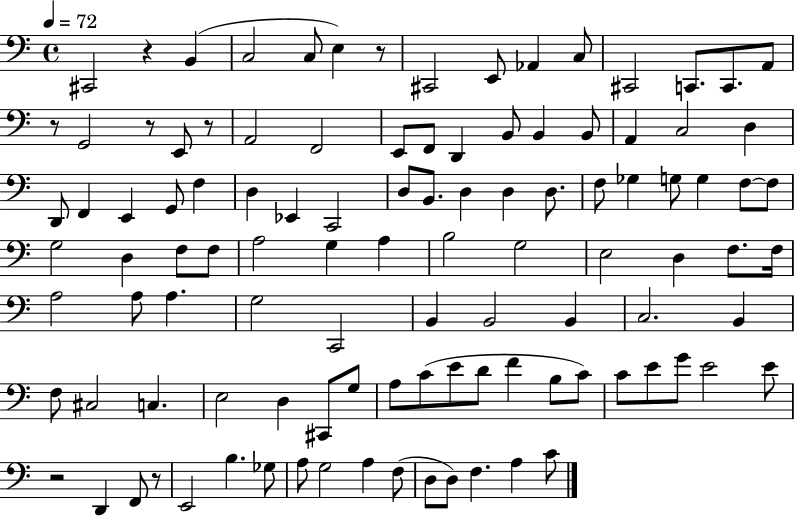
C#2/h R/q B2/q C3/h C3/e E3/q R/e C#2/h E2/e Ab2/q C3/e C#2/h C2/e. C2/e. A2/e R/e G2/h R/e E2/e R/e A2/h F2/h E2/e F2/e D2/q B2/e B2/q B2/e A2/q C3/h D3/q D2/e F2/q E2/q G2/e F3/q D3/q Eb2/q C2/h D3/e B2/e. D3/q D3/q D3/e. F3/e Gb3/q G3/e G3/q F3/e F3/e G3/h D3/q F3/e F3/e A3/h G3/q A3/q B3/h G3/h E3/h D3/q F3/e. F3/s A3/h A3/e A3/q. G3/h C2/h B2/q B2/h B2/q C3/h. B2/q F3/e C#3/h C3/q. E3/h D3/q C#2/e G3/e A3/e C4/e E4/e D4/e F4/q B3/e C4/e C4/e E4/e G4/e E4/h E4/e R/h D2/q F2/e R/e E2/h B3/q. Gb3/e A3/e G3/h A3/q F3/e D3/e D3/e F3/q. A3/q C4/e